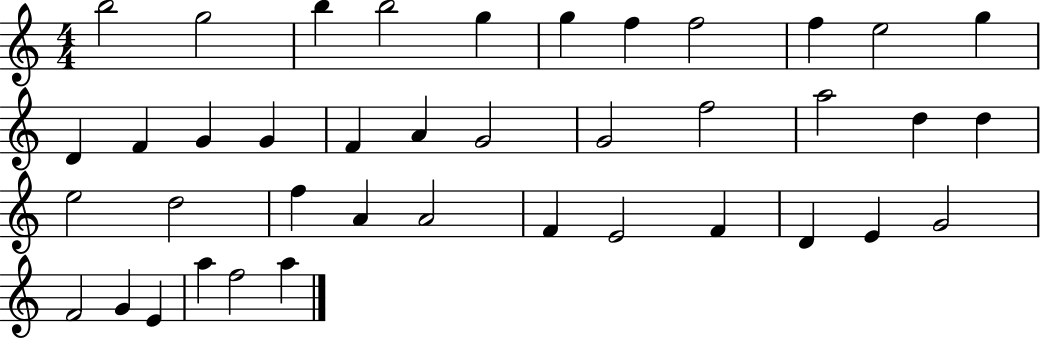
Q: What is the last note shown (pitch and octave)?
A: A5